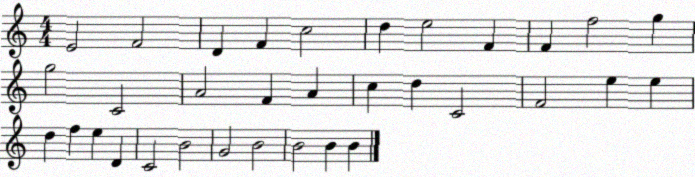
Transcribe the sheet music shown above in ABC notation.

X:1
T:
M:4/4
L:1/8
K:C
E4 F4 | D2 F2 c4 | d2 e4 F2 | F2 f4 g2 |
g4 C4 | A4 F2 A2 | c2 d2 C4 | F4 e2 e2 |
d2 f2 e2 D2 | C4 B4 | G4 B4 | B4 B2 B2 |]